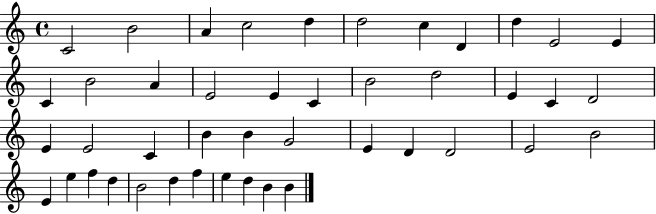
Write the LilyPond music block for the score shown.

{
  \clef treble
  \time 4/4
  \defaultTimeSignature
  \key c \major
  c'2 b'2 | a'4 c''2 d''4 | d''2 c''4 d'4 | d''4 e'2 e'4 | \break c'4 b'2 a'4 | e'2 e'4 c'4 | b'2 d''2 | e'4 c'4 d'2 | \break e'4 e'2 c'4 | b'4 b'4 g'2 | e'4 d'4 d'2 | e'2 b'2 | \break e'4 e''4 f''4 d''4 | b'2 d''4 f''4 | e''4 d''4 b'4 b'4 | \bar "|."
}